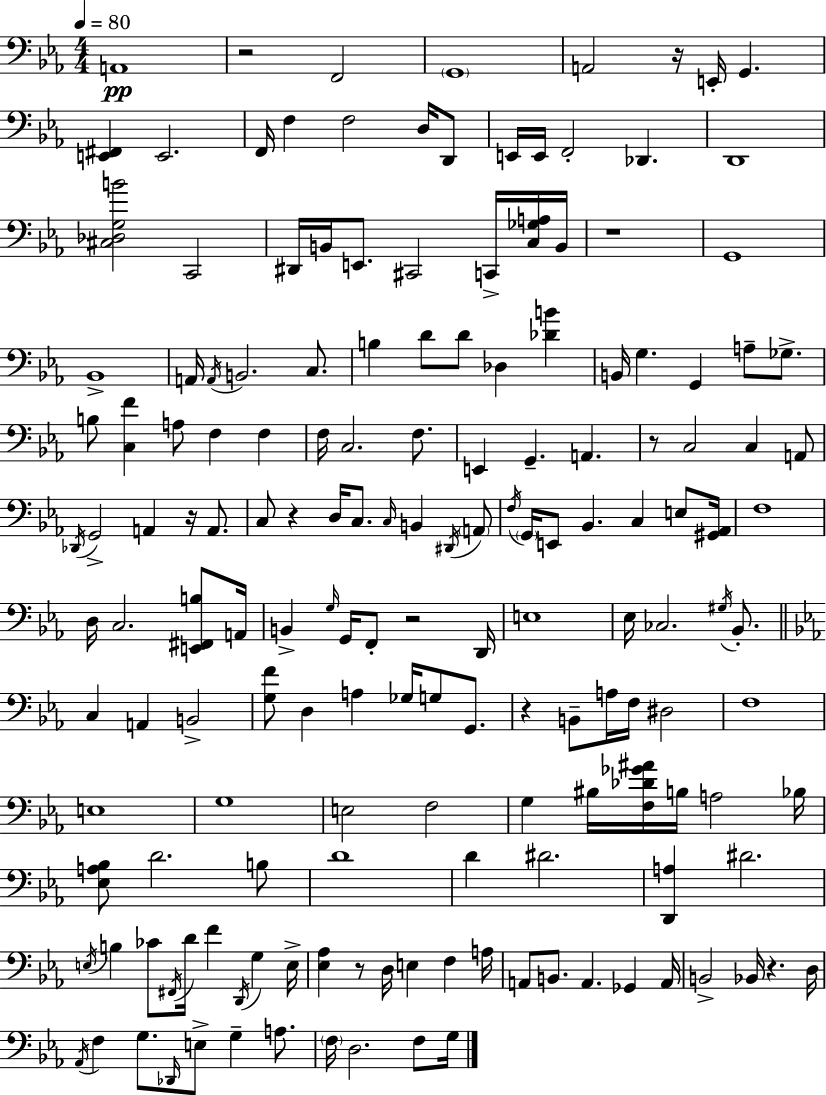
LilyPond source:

{
  \clef bass
  \numericTimeSignature
  \time 4/4
  \key c \minor
  \tempo 4 = 80
  a,1\pp | r2 f,2 | \parenthesize g,1 | a,2 r16 e,16-. g,4. | \break <e, fis,>4 e,2. | f,16 f4 f2 d16 d,8 | e,16 e,16 f,2-. des,4. | d,1 | \break <cis des g b'>2 c,2 | dis,16 b,16 e,8. cis,2 c,16-> <c ges a>16 b,16 | r1 | g,1 | \break bes,1-> | a,16 \acciaccatura { a,16 } b,2. c8. | b4 d'8 d'8 des4 <des' b'>4 | b,16 g4. g,4 a8-- ges8.-> | \break b8 <c f'>4 a8 f4 f4 | f16 c2. f8. | e,4 g,4.-- a,4. | r8 c2 c4 a,8 | \break \acciaccatura { des,16 } g,2-> a,4 r16 a,8. | c8 r4 d16 c8. \grace { c16 } b,4 \acciaccatura { dis,16 } \parenthesize a,8 | \acciaccatura { f16 } \parenthesize g,16 e,8 bes,4. c4 e8 <gis, aes,>16 | f1 | \break d16 c2. <e, fis, b>8 a,16 | b,4-> \grace { g16 } g,16 f,8-. r2 d,16 | e1 | ees16 ces2. \acciaccatura { gis16 } bes,8.-. | \break \bar "||" \break \key ees \major c4 a,4 b,2-> | <g f'>8 d4 a4 ges16 g8 g,8. | r4 b,8-- a16 f16 dis2 | f1 | \break e1 | g1 | e2 f2 | g4 bis16 <f des' ges' ais'>16 b16 a2 bes16 | \break <ees a bes>8 d'2. b8 | d'1 | d'4 dis'2. | <d, a>4 dis'2. | \break \acciaccatura { e16 } b4 ces'8 \acciaccatura { fis,16 } d'16 f'4 \acciaccatura { d,16 } g4 e16-> | <ees aes>4 r8 d16 e4 f4 a16 | a,8 b,8. a,4. ges,4 a,16 | b,2-> bes,16 r4. d16 | \break \acciaccatura { aes,16 } f4 g8. \grace { des,16 } e8-> g4-- a8. | \parenthesize f16 d2. f8 g16 | \bar "|."
}